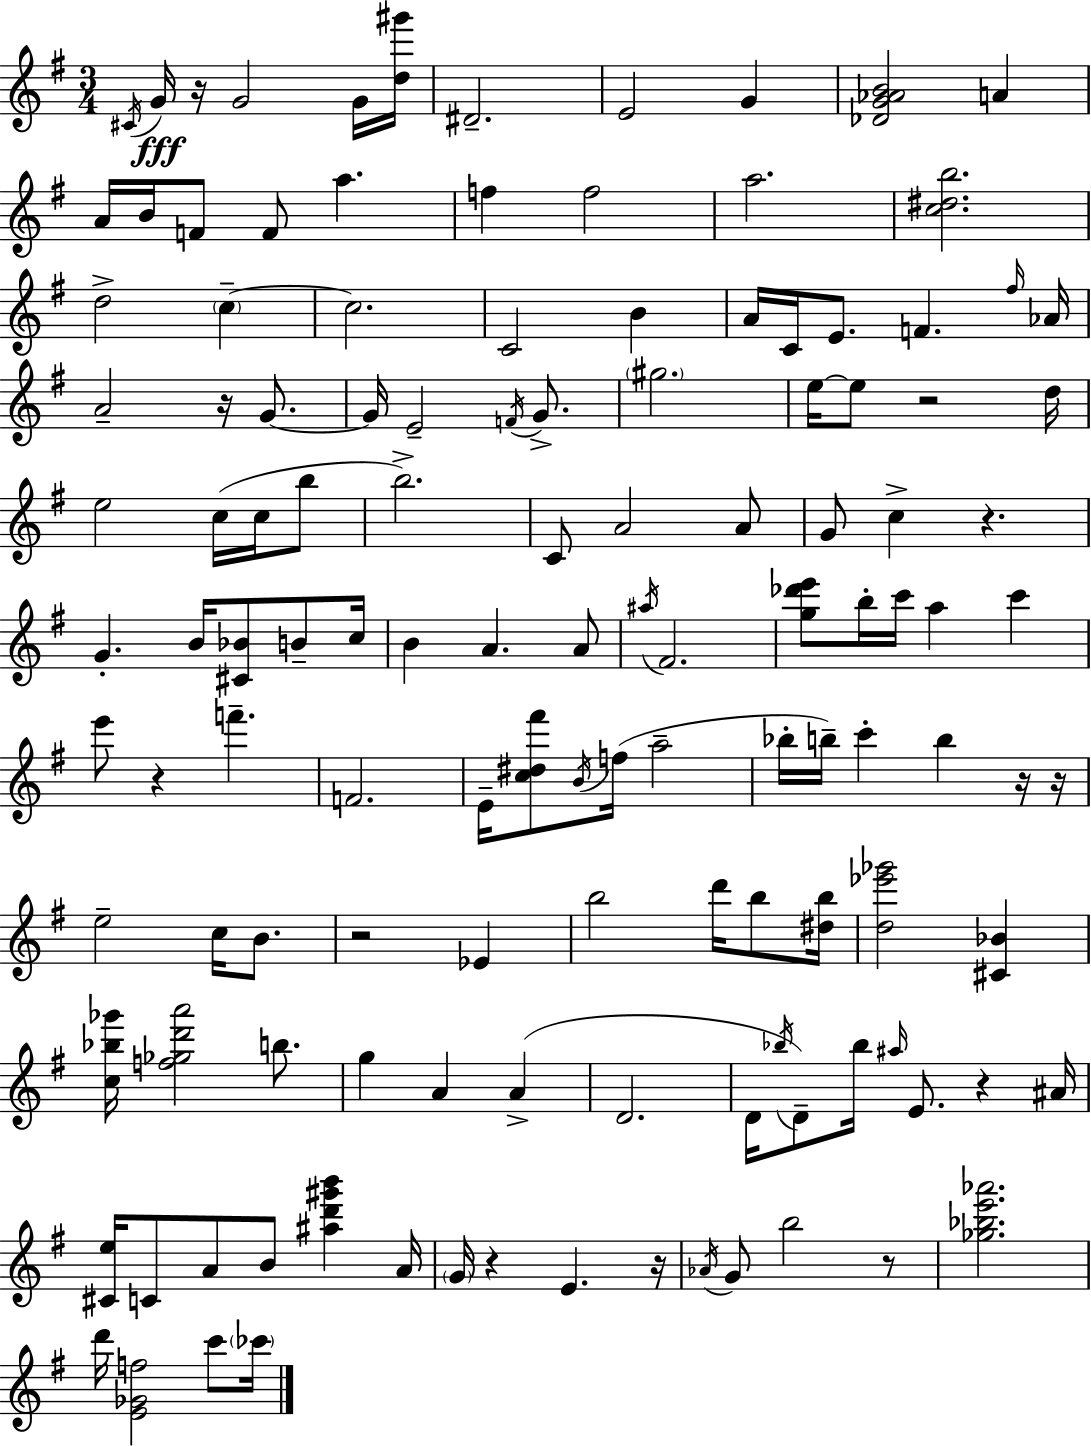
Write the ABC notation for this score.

X:1
T:
M:3/4
L:1/8
K:Em
{/^C/2} !fff!G/2 z/2 G4 G/2 [d^g']/2 | !tenuto!^D6 | E4 G2 | [_DG_AB]4 =A2 |
A/2 B/2 =F =F a3 | =f2 =f4 | a6 | [c^db]6 |
!accent!d4 !tenuto!c2- | c6 | C4 B2 | A/2 C/2 E3/2 =F3 {^f/2} _A/2 |
!tenuto!A4 z/2 G3/2- | G/2 !tenuto!E4 {/=F/2} !accent!G3/2 | ^g6 | e/2- e z4 d/2 |
e4 (c/2 c/2 b | !accent!b6) | C A4 A | G !accent!c2 z3 |
.G3 B/2 [^C_B] !tenuto!=B =c/2 | B2 A3 A | {/^a/2} F6 | [g_d'e'] .b/2 c'/2 a2 c'2 |
e' z2 !tenuto!=f'3 | =F6 | !tenuto!E/2 [c^df'] {/B/2} (=f/2 !tenuto!a4 | ._b/2 !tenuto!=b/2) .c'2 =b2 z/2 z/2 |
!tenuto!e4 c/2 B3/2 | z4 _E2 | b4 d'/2 b [^db]/2 | [d_e'_g']4 [^C_B]2 |
[c_b_g']/2 [=f_gd'a']4 =b3/2 | g2 A2 (!accent!A2 | D6 | D/2 {/_b/2} !tenuto!D) _b/2 {^a/2} E3/2 z2 ^A/2 |
[^Ce]/2 =C A B [^ad'^g'b']2 =A/2 | G/2 z2 E3 z/2 | {/_A/2} G b4 z | [_g_be'_a']6 |
d'/2 [E_G=f]4 c' _c'/2 |]